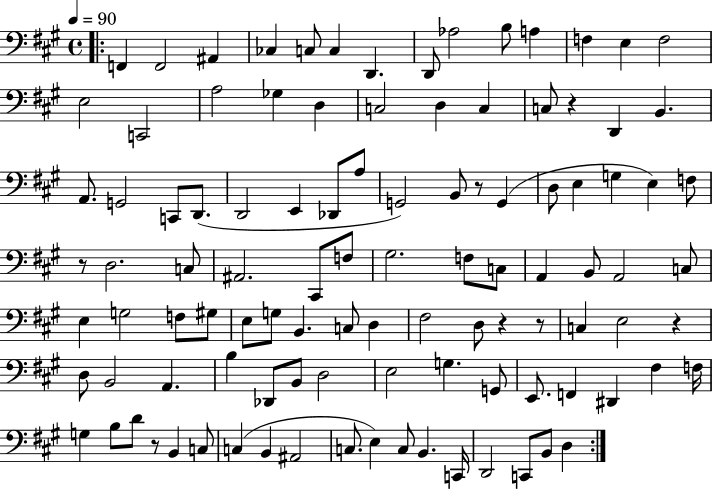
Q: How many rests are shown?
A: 7